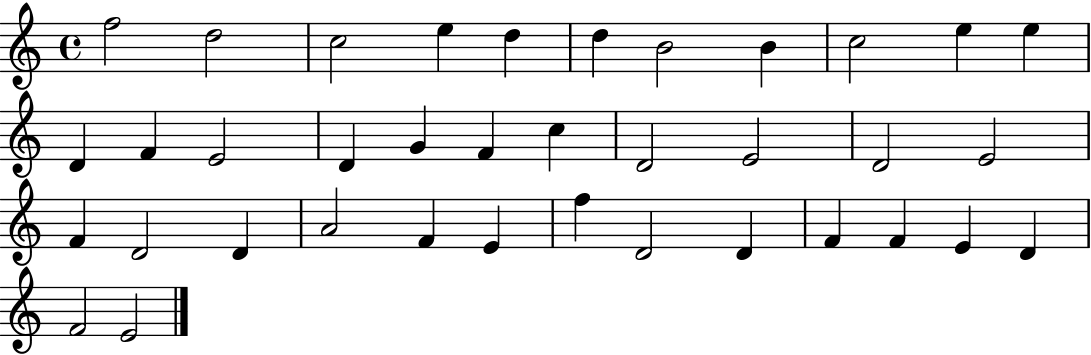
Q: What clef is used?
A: treble